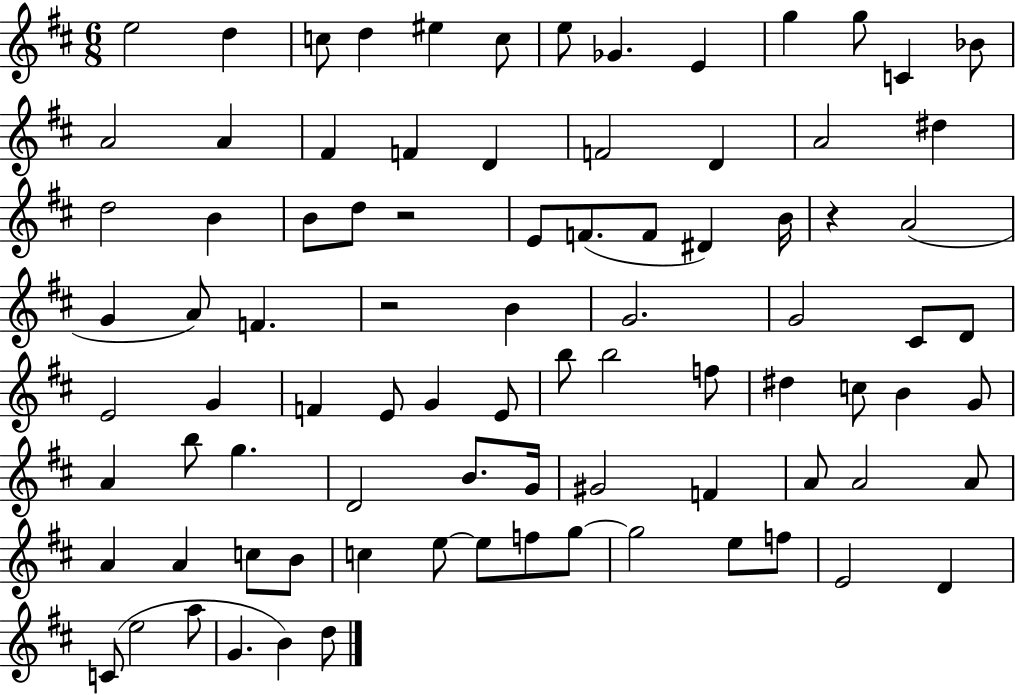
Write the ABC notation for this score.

X:1
T:
M:6/8
L:1/8
K:D
e4 d2 | =c d2 ^e2 =c | e _G3 E2 | g2 g =C2 _B |
A4 A2 | F2 =F2 D2 | =F4 D2 | A4 ^d2 |
d4 B2 | B d z4 | E (=F3/2 =F ^D2) B/2 | z2 (A4 |
G2 A) =F3 | z4 B2 | G6 | G4 C D |
E4 G2 | =F2 E G2 E | b b4 =f | ^d2 =c B2 G |
A2 b g3 | D4 B3/2 G/2 | ^G4 =F2 | A A4 A |
A2 A2 =c B | =c2 e- e =f g- | g4 e =f | E4 D2 |
(=C e4 a | G3 B2) d |]